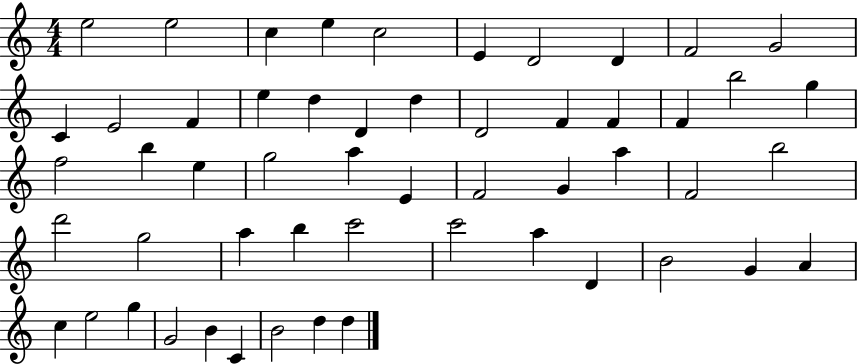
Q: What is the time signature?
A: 4/4